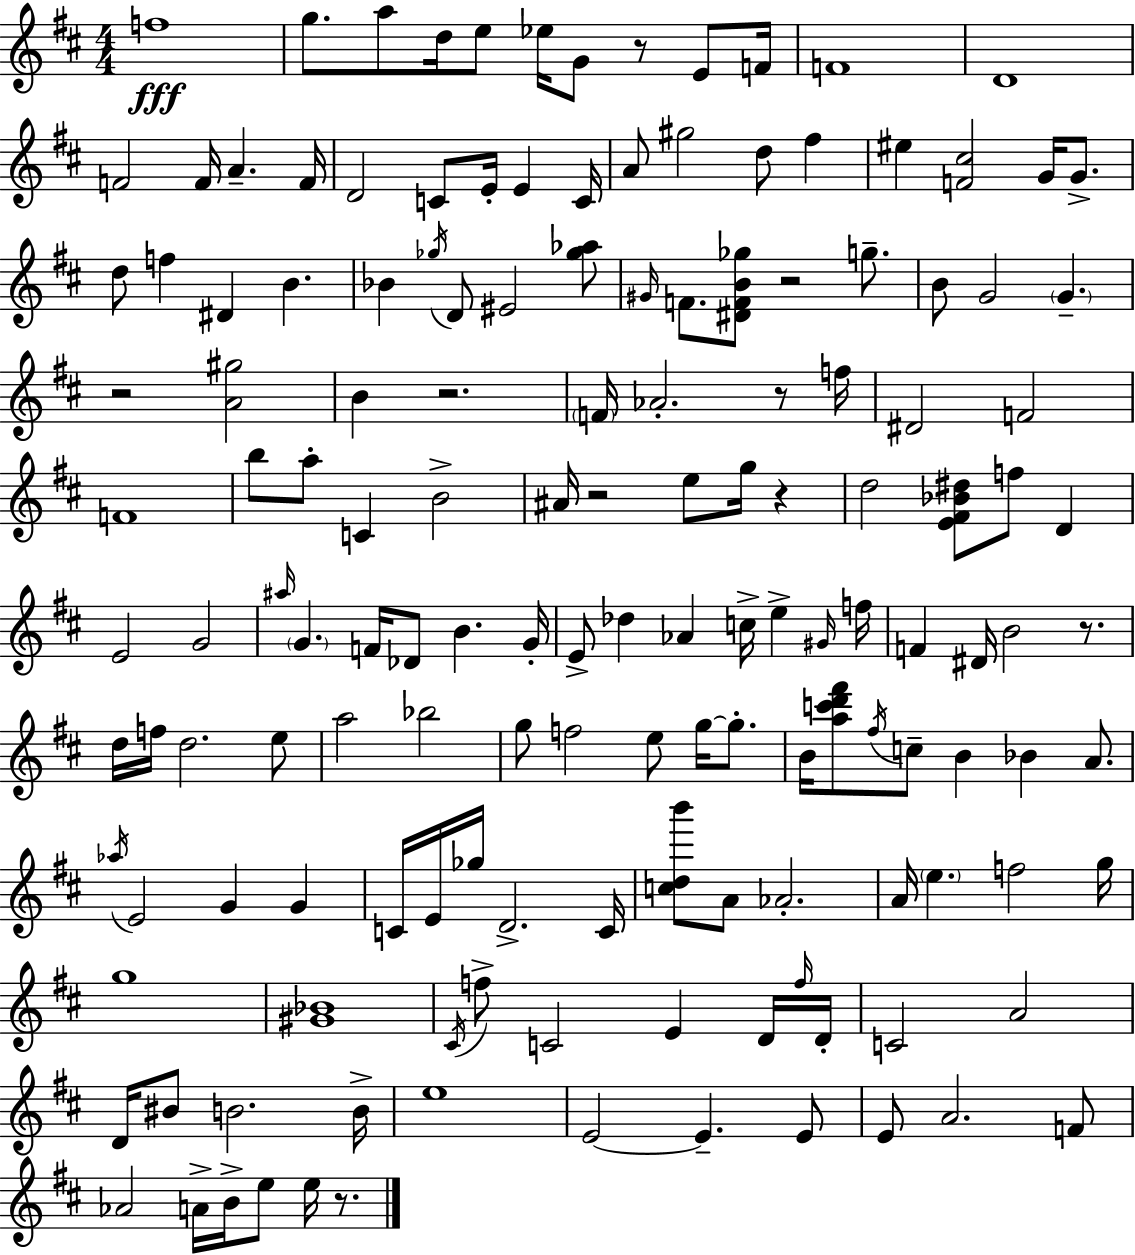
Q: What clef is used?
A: treble